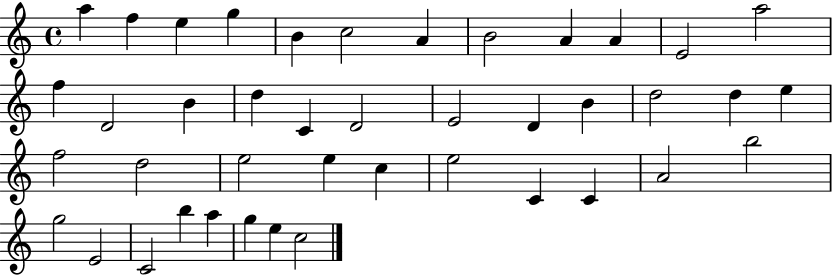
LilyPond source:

{
  \clef treble
  \time 4/4
  \defaultTimeSignature
  \key c \major
  a''4 f''4 e''4 g''4 | b'4 c''2 a'4 | b'2 a'4 a'4 | e'2 a''2 | \break f''4 d'2 b'4 | d''4 c'4 d'2 | e'2 d'4 b'4 | d''2 d''4 e''4 | \break f''2 d''2 | e''2 e''4 c''4 | e''2 c'4 c'4 | a'2 b''2 | \break g''2 e'2 | c'2 b''4 a''4 | g''4 e''4 c''2 | \bar "|."
}